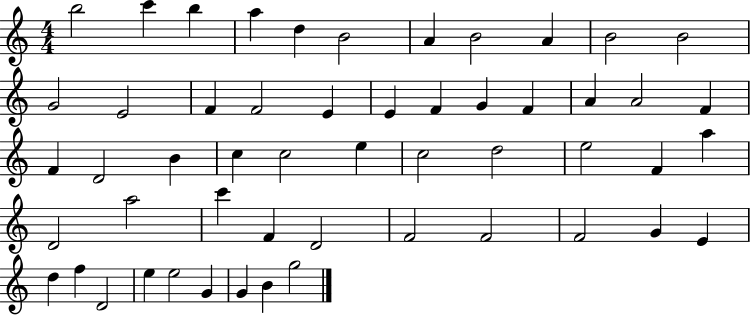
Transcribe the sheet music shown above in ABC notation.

X:1
T:
M:4/4
L:1/8
K:C
b4 c'2 b2 | a2 d2 B4 | A2 B4 A2 | B4 B4 |
G4 E4 | F2 F4 E2 | E2 F2 G2 F2 | A2 A4 F2 |
F2 D4 B2 | c2 c4 e2 | c4 d4 | e4 F2 a2 |
D4 a4 | c'2 F2 D4 | F4 F4 | F4 G2 E2 |
d2 f2 D4 | e2 e4 G2 | G2 B2 g4 |]